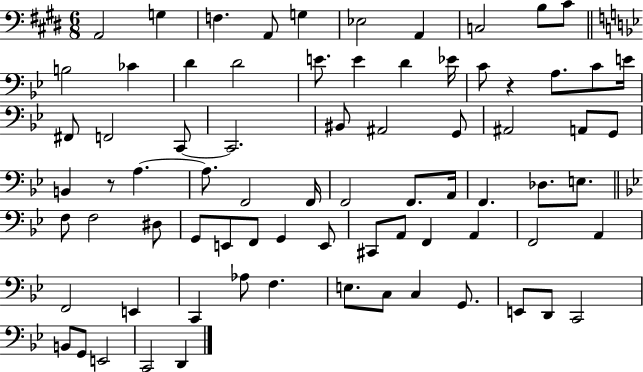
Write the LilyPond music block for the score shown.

{
  \clef bass
  \numericTimeSignature
  \time 6/8
  \key e \major
  a,2 g4 | f4. a,8 g4 | ees2 a,4 | c2 b8 cis'8 | \break \bar "||" \break \key bes \major b2 ces'4 | d'4 d'2 | e'8. e'4 d'4 ees'16 | c'8 r4 a8. c'8 e'16 | \break fis,8 f,2 c,8~ | c,2. | bis,8 ais,2 g,8 | ais,2 a,8 g,8 | \break b,4 r8 a4.~ | a8. f,2 f,16 | f,2 f,8. a,16 | f,4. des8. e8. | \break \bar "||" \break \key bes \major f8 f2 dis8 | g,8 e,8 f,8 g,4 e,8 | cis,8 a,8 f,4 a,4 | f,2 a,4 | \break f,2 e,4 | c,4 aes8 f4. | e8. c8 c4 g,8. | e,8 d,8 c,2 | \break b,8 g,8 e,2 | c,2 d,4 | \bar "|."
}